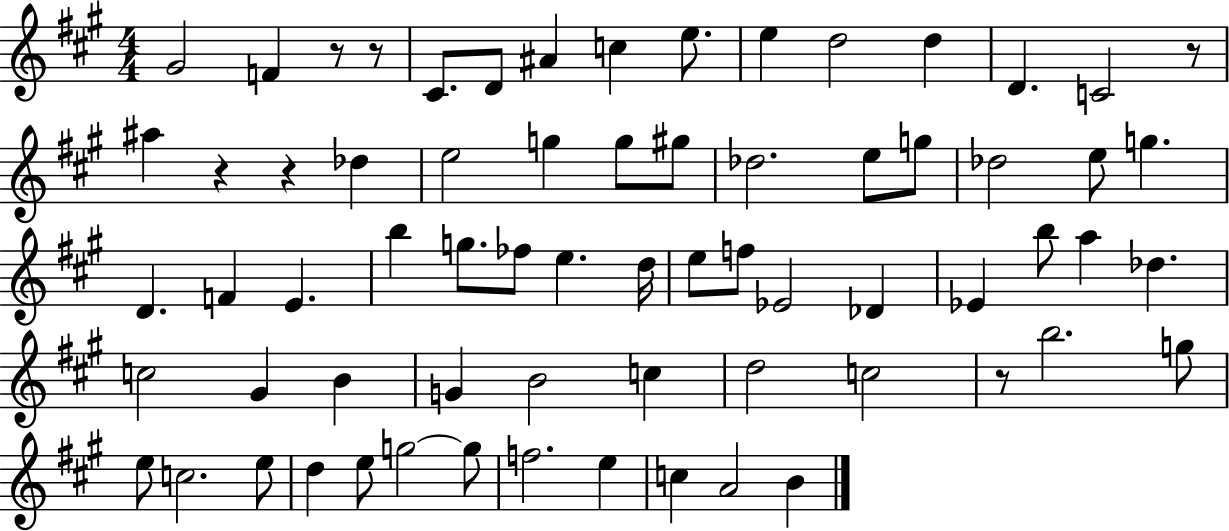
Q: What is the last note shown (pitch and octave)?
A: B4